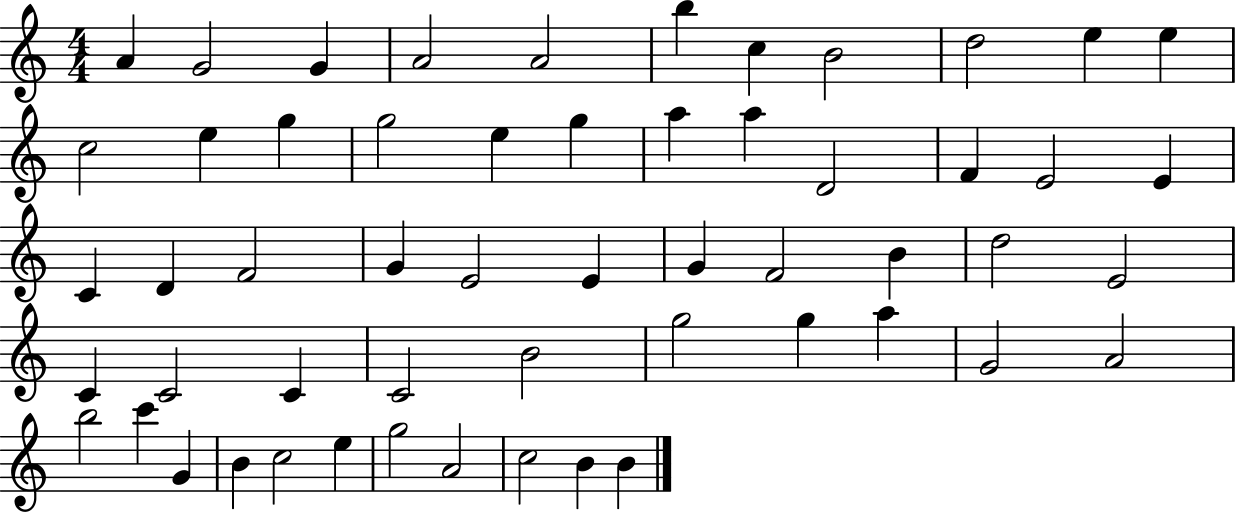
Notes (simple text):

A4/q G4/h G4/q A4/h A4/h B5/q C5/q B4/h D5/h E5/q E5/q C5/h E5/q G5/q G5/h E5/q G5/q A5/q A5/q D4/h F4/q E4/h E4/q C4/q D4/q F4/h G4/q E4/h E4/q G4/q F4/h B4/q D5/h E4/h C4/q C4/h C4/q C4/h B4/h G5/h G5/q A5/q G4/h A4/h B5/h C6/q G4/q B4/q C5/h E5/q G5/h A4/h C5/h B4/q B4/q